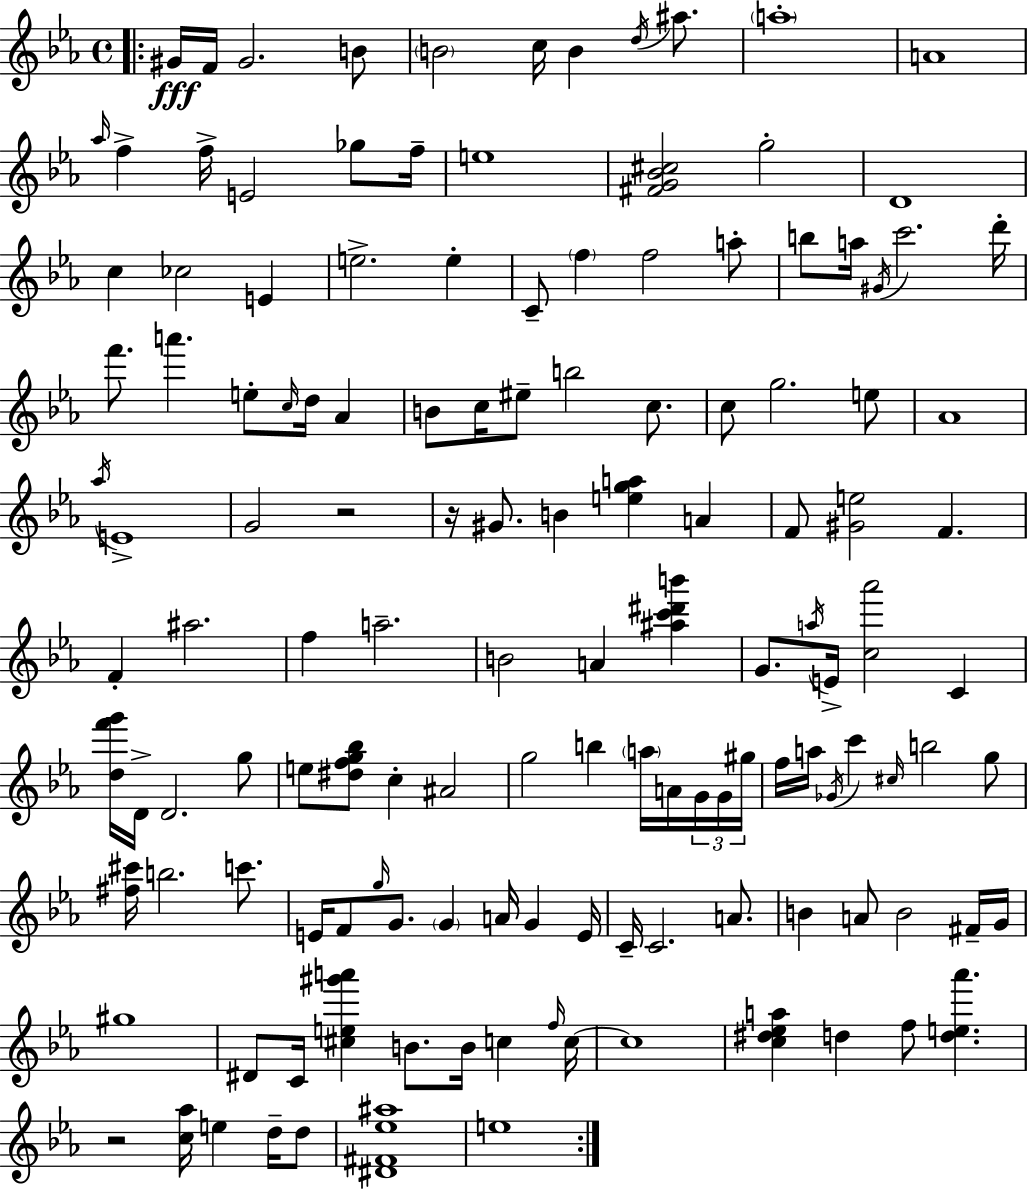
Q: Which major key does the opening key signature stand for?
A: Eb major